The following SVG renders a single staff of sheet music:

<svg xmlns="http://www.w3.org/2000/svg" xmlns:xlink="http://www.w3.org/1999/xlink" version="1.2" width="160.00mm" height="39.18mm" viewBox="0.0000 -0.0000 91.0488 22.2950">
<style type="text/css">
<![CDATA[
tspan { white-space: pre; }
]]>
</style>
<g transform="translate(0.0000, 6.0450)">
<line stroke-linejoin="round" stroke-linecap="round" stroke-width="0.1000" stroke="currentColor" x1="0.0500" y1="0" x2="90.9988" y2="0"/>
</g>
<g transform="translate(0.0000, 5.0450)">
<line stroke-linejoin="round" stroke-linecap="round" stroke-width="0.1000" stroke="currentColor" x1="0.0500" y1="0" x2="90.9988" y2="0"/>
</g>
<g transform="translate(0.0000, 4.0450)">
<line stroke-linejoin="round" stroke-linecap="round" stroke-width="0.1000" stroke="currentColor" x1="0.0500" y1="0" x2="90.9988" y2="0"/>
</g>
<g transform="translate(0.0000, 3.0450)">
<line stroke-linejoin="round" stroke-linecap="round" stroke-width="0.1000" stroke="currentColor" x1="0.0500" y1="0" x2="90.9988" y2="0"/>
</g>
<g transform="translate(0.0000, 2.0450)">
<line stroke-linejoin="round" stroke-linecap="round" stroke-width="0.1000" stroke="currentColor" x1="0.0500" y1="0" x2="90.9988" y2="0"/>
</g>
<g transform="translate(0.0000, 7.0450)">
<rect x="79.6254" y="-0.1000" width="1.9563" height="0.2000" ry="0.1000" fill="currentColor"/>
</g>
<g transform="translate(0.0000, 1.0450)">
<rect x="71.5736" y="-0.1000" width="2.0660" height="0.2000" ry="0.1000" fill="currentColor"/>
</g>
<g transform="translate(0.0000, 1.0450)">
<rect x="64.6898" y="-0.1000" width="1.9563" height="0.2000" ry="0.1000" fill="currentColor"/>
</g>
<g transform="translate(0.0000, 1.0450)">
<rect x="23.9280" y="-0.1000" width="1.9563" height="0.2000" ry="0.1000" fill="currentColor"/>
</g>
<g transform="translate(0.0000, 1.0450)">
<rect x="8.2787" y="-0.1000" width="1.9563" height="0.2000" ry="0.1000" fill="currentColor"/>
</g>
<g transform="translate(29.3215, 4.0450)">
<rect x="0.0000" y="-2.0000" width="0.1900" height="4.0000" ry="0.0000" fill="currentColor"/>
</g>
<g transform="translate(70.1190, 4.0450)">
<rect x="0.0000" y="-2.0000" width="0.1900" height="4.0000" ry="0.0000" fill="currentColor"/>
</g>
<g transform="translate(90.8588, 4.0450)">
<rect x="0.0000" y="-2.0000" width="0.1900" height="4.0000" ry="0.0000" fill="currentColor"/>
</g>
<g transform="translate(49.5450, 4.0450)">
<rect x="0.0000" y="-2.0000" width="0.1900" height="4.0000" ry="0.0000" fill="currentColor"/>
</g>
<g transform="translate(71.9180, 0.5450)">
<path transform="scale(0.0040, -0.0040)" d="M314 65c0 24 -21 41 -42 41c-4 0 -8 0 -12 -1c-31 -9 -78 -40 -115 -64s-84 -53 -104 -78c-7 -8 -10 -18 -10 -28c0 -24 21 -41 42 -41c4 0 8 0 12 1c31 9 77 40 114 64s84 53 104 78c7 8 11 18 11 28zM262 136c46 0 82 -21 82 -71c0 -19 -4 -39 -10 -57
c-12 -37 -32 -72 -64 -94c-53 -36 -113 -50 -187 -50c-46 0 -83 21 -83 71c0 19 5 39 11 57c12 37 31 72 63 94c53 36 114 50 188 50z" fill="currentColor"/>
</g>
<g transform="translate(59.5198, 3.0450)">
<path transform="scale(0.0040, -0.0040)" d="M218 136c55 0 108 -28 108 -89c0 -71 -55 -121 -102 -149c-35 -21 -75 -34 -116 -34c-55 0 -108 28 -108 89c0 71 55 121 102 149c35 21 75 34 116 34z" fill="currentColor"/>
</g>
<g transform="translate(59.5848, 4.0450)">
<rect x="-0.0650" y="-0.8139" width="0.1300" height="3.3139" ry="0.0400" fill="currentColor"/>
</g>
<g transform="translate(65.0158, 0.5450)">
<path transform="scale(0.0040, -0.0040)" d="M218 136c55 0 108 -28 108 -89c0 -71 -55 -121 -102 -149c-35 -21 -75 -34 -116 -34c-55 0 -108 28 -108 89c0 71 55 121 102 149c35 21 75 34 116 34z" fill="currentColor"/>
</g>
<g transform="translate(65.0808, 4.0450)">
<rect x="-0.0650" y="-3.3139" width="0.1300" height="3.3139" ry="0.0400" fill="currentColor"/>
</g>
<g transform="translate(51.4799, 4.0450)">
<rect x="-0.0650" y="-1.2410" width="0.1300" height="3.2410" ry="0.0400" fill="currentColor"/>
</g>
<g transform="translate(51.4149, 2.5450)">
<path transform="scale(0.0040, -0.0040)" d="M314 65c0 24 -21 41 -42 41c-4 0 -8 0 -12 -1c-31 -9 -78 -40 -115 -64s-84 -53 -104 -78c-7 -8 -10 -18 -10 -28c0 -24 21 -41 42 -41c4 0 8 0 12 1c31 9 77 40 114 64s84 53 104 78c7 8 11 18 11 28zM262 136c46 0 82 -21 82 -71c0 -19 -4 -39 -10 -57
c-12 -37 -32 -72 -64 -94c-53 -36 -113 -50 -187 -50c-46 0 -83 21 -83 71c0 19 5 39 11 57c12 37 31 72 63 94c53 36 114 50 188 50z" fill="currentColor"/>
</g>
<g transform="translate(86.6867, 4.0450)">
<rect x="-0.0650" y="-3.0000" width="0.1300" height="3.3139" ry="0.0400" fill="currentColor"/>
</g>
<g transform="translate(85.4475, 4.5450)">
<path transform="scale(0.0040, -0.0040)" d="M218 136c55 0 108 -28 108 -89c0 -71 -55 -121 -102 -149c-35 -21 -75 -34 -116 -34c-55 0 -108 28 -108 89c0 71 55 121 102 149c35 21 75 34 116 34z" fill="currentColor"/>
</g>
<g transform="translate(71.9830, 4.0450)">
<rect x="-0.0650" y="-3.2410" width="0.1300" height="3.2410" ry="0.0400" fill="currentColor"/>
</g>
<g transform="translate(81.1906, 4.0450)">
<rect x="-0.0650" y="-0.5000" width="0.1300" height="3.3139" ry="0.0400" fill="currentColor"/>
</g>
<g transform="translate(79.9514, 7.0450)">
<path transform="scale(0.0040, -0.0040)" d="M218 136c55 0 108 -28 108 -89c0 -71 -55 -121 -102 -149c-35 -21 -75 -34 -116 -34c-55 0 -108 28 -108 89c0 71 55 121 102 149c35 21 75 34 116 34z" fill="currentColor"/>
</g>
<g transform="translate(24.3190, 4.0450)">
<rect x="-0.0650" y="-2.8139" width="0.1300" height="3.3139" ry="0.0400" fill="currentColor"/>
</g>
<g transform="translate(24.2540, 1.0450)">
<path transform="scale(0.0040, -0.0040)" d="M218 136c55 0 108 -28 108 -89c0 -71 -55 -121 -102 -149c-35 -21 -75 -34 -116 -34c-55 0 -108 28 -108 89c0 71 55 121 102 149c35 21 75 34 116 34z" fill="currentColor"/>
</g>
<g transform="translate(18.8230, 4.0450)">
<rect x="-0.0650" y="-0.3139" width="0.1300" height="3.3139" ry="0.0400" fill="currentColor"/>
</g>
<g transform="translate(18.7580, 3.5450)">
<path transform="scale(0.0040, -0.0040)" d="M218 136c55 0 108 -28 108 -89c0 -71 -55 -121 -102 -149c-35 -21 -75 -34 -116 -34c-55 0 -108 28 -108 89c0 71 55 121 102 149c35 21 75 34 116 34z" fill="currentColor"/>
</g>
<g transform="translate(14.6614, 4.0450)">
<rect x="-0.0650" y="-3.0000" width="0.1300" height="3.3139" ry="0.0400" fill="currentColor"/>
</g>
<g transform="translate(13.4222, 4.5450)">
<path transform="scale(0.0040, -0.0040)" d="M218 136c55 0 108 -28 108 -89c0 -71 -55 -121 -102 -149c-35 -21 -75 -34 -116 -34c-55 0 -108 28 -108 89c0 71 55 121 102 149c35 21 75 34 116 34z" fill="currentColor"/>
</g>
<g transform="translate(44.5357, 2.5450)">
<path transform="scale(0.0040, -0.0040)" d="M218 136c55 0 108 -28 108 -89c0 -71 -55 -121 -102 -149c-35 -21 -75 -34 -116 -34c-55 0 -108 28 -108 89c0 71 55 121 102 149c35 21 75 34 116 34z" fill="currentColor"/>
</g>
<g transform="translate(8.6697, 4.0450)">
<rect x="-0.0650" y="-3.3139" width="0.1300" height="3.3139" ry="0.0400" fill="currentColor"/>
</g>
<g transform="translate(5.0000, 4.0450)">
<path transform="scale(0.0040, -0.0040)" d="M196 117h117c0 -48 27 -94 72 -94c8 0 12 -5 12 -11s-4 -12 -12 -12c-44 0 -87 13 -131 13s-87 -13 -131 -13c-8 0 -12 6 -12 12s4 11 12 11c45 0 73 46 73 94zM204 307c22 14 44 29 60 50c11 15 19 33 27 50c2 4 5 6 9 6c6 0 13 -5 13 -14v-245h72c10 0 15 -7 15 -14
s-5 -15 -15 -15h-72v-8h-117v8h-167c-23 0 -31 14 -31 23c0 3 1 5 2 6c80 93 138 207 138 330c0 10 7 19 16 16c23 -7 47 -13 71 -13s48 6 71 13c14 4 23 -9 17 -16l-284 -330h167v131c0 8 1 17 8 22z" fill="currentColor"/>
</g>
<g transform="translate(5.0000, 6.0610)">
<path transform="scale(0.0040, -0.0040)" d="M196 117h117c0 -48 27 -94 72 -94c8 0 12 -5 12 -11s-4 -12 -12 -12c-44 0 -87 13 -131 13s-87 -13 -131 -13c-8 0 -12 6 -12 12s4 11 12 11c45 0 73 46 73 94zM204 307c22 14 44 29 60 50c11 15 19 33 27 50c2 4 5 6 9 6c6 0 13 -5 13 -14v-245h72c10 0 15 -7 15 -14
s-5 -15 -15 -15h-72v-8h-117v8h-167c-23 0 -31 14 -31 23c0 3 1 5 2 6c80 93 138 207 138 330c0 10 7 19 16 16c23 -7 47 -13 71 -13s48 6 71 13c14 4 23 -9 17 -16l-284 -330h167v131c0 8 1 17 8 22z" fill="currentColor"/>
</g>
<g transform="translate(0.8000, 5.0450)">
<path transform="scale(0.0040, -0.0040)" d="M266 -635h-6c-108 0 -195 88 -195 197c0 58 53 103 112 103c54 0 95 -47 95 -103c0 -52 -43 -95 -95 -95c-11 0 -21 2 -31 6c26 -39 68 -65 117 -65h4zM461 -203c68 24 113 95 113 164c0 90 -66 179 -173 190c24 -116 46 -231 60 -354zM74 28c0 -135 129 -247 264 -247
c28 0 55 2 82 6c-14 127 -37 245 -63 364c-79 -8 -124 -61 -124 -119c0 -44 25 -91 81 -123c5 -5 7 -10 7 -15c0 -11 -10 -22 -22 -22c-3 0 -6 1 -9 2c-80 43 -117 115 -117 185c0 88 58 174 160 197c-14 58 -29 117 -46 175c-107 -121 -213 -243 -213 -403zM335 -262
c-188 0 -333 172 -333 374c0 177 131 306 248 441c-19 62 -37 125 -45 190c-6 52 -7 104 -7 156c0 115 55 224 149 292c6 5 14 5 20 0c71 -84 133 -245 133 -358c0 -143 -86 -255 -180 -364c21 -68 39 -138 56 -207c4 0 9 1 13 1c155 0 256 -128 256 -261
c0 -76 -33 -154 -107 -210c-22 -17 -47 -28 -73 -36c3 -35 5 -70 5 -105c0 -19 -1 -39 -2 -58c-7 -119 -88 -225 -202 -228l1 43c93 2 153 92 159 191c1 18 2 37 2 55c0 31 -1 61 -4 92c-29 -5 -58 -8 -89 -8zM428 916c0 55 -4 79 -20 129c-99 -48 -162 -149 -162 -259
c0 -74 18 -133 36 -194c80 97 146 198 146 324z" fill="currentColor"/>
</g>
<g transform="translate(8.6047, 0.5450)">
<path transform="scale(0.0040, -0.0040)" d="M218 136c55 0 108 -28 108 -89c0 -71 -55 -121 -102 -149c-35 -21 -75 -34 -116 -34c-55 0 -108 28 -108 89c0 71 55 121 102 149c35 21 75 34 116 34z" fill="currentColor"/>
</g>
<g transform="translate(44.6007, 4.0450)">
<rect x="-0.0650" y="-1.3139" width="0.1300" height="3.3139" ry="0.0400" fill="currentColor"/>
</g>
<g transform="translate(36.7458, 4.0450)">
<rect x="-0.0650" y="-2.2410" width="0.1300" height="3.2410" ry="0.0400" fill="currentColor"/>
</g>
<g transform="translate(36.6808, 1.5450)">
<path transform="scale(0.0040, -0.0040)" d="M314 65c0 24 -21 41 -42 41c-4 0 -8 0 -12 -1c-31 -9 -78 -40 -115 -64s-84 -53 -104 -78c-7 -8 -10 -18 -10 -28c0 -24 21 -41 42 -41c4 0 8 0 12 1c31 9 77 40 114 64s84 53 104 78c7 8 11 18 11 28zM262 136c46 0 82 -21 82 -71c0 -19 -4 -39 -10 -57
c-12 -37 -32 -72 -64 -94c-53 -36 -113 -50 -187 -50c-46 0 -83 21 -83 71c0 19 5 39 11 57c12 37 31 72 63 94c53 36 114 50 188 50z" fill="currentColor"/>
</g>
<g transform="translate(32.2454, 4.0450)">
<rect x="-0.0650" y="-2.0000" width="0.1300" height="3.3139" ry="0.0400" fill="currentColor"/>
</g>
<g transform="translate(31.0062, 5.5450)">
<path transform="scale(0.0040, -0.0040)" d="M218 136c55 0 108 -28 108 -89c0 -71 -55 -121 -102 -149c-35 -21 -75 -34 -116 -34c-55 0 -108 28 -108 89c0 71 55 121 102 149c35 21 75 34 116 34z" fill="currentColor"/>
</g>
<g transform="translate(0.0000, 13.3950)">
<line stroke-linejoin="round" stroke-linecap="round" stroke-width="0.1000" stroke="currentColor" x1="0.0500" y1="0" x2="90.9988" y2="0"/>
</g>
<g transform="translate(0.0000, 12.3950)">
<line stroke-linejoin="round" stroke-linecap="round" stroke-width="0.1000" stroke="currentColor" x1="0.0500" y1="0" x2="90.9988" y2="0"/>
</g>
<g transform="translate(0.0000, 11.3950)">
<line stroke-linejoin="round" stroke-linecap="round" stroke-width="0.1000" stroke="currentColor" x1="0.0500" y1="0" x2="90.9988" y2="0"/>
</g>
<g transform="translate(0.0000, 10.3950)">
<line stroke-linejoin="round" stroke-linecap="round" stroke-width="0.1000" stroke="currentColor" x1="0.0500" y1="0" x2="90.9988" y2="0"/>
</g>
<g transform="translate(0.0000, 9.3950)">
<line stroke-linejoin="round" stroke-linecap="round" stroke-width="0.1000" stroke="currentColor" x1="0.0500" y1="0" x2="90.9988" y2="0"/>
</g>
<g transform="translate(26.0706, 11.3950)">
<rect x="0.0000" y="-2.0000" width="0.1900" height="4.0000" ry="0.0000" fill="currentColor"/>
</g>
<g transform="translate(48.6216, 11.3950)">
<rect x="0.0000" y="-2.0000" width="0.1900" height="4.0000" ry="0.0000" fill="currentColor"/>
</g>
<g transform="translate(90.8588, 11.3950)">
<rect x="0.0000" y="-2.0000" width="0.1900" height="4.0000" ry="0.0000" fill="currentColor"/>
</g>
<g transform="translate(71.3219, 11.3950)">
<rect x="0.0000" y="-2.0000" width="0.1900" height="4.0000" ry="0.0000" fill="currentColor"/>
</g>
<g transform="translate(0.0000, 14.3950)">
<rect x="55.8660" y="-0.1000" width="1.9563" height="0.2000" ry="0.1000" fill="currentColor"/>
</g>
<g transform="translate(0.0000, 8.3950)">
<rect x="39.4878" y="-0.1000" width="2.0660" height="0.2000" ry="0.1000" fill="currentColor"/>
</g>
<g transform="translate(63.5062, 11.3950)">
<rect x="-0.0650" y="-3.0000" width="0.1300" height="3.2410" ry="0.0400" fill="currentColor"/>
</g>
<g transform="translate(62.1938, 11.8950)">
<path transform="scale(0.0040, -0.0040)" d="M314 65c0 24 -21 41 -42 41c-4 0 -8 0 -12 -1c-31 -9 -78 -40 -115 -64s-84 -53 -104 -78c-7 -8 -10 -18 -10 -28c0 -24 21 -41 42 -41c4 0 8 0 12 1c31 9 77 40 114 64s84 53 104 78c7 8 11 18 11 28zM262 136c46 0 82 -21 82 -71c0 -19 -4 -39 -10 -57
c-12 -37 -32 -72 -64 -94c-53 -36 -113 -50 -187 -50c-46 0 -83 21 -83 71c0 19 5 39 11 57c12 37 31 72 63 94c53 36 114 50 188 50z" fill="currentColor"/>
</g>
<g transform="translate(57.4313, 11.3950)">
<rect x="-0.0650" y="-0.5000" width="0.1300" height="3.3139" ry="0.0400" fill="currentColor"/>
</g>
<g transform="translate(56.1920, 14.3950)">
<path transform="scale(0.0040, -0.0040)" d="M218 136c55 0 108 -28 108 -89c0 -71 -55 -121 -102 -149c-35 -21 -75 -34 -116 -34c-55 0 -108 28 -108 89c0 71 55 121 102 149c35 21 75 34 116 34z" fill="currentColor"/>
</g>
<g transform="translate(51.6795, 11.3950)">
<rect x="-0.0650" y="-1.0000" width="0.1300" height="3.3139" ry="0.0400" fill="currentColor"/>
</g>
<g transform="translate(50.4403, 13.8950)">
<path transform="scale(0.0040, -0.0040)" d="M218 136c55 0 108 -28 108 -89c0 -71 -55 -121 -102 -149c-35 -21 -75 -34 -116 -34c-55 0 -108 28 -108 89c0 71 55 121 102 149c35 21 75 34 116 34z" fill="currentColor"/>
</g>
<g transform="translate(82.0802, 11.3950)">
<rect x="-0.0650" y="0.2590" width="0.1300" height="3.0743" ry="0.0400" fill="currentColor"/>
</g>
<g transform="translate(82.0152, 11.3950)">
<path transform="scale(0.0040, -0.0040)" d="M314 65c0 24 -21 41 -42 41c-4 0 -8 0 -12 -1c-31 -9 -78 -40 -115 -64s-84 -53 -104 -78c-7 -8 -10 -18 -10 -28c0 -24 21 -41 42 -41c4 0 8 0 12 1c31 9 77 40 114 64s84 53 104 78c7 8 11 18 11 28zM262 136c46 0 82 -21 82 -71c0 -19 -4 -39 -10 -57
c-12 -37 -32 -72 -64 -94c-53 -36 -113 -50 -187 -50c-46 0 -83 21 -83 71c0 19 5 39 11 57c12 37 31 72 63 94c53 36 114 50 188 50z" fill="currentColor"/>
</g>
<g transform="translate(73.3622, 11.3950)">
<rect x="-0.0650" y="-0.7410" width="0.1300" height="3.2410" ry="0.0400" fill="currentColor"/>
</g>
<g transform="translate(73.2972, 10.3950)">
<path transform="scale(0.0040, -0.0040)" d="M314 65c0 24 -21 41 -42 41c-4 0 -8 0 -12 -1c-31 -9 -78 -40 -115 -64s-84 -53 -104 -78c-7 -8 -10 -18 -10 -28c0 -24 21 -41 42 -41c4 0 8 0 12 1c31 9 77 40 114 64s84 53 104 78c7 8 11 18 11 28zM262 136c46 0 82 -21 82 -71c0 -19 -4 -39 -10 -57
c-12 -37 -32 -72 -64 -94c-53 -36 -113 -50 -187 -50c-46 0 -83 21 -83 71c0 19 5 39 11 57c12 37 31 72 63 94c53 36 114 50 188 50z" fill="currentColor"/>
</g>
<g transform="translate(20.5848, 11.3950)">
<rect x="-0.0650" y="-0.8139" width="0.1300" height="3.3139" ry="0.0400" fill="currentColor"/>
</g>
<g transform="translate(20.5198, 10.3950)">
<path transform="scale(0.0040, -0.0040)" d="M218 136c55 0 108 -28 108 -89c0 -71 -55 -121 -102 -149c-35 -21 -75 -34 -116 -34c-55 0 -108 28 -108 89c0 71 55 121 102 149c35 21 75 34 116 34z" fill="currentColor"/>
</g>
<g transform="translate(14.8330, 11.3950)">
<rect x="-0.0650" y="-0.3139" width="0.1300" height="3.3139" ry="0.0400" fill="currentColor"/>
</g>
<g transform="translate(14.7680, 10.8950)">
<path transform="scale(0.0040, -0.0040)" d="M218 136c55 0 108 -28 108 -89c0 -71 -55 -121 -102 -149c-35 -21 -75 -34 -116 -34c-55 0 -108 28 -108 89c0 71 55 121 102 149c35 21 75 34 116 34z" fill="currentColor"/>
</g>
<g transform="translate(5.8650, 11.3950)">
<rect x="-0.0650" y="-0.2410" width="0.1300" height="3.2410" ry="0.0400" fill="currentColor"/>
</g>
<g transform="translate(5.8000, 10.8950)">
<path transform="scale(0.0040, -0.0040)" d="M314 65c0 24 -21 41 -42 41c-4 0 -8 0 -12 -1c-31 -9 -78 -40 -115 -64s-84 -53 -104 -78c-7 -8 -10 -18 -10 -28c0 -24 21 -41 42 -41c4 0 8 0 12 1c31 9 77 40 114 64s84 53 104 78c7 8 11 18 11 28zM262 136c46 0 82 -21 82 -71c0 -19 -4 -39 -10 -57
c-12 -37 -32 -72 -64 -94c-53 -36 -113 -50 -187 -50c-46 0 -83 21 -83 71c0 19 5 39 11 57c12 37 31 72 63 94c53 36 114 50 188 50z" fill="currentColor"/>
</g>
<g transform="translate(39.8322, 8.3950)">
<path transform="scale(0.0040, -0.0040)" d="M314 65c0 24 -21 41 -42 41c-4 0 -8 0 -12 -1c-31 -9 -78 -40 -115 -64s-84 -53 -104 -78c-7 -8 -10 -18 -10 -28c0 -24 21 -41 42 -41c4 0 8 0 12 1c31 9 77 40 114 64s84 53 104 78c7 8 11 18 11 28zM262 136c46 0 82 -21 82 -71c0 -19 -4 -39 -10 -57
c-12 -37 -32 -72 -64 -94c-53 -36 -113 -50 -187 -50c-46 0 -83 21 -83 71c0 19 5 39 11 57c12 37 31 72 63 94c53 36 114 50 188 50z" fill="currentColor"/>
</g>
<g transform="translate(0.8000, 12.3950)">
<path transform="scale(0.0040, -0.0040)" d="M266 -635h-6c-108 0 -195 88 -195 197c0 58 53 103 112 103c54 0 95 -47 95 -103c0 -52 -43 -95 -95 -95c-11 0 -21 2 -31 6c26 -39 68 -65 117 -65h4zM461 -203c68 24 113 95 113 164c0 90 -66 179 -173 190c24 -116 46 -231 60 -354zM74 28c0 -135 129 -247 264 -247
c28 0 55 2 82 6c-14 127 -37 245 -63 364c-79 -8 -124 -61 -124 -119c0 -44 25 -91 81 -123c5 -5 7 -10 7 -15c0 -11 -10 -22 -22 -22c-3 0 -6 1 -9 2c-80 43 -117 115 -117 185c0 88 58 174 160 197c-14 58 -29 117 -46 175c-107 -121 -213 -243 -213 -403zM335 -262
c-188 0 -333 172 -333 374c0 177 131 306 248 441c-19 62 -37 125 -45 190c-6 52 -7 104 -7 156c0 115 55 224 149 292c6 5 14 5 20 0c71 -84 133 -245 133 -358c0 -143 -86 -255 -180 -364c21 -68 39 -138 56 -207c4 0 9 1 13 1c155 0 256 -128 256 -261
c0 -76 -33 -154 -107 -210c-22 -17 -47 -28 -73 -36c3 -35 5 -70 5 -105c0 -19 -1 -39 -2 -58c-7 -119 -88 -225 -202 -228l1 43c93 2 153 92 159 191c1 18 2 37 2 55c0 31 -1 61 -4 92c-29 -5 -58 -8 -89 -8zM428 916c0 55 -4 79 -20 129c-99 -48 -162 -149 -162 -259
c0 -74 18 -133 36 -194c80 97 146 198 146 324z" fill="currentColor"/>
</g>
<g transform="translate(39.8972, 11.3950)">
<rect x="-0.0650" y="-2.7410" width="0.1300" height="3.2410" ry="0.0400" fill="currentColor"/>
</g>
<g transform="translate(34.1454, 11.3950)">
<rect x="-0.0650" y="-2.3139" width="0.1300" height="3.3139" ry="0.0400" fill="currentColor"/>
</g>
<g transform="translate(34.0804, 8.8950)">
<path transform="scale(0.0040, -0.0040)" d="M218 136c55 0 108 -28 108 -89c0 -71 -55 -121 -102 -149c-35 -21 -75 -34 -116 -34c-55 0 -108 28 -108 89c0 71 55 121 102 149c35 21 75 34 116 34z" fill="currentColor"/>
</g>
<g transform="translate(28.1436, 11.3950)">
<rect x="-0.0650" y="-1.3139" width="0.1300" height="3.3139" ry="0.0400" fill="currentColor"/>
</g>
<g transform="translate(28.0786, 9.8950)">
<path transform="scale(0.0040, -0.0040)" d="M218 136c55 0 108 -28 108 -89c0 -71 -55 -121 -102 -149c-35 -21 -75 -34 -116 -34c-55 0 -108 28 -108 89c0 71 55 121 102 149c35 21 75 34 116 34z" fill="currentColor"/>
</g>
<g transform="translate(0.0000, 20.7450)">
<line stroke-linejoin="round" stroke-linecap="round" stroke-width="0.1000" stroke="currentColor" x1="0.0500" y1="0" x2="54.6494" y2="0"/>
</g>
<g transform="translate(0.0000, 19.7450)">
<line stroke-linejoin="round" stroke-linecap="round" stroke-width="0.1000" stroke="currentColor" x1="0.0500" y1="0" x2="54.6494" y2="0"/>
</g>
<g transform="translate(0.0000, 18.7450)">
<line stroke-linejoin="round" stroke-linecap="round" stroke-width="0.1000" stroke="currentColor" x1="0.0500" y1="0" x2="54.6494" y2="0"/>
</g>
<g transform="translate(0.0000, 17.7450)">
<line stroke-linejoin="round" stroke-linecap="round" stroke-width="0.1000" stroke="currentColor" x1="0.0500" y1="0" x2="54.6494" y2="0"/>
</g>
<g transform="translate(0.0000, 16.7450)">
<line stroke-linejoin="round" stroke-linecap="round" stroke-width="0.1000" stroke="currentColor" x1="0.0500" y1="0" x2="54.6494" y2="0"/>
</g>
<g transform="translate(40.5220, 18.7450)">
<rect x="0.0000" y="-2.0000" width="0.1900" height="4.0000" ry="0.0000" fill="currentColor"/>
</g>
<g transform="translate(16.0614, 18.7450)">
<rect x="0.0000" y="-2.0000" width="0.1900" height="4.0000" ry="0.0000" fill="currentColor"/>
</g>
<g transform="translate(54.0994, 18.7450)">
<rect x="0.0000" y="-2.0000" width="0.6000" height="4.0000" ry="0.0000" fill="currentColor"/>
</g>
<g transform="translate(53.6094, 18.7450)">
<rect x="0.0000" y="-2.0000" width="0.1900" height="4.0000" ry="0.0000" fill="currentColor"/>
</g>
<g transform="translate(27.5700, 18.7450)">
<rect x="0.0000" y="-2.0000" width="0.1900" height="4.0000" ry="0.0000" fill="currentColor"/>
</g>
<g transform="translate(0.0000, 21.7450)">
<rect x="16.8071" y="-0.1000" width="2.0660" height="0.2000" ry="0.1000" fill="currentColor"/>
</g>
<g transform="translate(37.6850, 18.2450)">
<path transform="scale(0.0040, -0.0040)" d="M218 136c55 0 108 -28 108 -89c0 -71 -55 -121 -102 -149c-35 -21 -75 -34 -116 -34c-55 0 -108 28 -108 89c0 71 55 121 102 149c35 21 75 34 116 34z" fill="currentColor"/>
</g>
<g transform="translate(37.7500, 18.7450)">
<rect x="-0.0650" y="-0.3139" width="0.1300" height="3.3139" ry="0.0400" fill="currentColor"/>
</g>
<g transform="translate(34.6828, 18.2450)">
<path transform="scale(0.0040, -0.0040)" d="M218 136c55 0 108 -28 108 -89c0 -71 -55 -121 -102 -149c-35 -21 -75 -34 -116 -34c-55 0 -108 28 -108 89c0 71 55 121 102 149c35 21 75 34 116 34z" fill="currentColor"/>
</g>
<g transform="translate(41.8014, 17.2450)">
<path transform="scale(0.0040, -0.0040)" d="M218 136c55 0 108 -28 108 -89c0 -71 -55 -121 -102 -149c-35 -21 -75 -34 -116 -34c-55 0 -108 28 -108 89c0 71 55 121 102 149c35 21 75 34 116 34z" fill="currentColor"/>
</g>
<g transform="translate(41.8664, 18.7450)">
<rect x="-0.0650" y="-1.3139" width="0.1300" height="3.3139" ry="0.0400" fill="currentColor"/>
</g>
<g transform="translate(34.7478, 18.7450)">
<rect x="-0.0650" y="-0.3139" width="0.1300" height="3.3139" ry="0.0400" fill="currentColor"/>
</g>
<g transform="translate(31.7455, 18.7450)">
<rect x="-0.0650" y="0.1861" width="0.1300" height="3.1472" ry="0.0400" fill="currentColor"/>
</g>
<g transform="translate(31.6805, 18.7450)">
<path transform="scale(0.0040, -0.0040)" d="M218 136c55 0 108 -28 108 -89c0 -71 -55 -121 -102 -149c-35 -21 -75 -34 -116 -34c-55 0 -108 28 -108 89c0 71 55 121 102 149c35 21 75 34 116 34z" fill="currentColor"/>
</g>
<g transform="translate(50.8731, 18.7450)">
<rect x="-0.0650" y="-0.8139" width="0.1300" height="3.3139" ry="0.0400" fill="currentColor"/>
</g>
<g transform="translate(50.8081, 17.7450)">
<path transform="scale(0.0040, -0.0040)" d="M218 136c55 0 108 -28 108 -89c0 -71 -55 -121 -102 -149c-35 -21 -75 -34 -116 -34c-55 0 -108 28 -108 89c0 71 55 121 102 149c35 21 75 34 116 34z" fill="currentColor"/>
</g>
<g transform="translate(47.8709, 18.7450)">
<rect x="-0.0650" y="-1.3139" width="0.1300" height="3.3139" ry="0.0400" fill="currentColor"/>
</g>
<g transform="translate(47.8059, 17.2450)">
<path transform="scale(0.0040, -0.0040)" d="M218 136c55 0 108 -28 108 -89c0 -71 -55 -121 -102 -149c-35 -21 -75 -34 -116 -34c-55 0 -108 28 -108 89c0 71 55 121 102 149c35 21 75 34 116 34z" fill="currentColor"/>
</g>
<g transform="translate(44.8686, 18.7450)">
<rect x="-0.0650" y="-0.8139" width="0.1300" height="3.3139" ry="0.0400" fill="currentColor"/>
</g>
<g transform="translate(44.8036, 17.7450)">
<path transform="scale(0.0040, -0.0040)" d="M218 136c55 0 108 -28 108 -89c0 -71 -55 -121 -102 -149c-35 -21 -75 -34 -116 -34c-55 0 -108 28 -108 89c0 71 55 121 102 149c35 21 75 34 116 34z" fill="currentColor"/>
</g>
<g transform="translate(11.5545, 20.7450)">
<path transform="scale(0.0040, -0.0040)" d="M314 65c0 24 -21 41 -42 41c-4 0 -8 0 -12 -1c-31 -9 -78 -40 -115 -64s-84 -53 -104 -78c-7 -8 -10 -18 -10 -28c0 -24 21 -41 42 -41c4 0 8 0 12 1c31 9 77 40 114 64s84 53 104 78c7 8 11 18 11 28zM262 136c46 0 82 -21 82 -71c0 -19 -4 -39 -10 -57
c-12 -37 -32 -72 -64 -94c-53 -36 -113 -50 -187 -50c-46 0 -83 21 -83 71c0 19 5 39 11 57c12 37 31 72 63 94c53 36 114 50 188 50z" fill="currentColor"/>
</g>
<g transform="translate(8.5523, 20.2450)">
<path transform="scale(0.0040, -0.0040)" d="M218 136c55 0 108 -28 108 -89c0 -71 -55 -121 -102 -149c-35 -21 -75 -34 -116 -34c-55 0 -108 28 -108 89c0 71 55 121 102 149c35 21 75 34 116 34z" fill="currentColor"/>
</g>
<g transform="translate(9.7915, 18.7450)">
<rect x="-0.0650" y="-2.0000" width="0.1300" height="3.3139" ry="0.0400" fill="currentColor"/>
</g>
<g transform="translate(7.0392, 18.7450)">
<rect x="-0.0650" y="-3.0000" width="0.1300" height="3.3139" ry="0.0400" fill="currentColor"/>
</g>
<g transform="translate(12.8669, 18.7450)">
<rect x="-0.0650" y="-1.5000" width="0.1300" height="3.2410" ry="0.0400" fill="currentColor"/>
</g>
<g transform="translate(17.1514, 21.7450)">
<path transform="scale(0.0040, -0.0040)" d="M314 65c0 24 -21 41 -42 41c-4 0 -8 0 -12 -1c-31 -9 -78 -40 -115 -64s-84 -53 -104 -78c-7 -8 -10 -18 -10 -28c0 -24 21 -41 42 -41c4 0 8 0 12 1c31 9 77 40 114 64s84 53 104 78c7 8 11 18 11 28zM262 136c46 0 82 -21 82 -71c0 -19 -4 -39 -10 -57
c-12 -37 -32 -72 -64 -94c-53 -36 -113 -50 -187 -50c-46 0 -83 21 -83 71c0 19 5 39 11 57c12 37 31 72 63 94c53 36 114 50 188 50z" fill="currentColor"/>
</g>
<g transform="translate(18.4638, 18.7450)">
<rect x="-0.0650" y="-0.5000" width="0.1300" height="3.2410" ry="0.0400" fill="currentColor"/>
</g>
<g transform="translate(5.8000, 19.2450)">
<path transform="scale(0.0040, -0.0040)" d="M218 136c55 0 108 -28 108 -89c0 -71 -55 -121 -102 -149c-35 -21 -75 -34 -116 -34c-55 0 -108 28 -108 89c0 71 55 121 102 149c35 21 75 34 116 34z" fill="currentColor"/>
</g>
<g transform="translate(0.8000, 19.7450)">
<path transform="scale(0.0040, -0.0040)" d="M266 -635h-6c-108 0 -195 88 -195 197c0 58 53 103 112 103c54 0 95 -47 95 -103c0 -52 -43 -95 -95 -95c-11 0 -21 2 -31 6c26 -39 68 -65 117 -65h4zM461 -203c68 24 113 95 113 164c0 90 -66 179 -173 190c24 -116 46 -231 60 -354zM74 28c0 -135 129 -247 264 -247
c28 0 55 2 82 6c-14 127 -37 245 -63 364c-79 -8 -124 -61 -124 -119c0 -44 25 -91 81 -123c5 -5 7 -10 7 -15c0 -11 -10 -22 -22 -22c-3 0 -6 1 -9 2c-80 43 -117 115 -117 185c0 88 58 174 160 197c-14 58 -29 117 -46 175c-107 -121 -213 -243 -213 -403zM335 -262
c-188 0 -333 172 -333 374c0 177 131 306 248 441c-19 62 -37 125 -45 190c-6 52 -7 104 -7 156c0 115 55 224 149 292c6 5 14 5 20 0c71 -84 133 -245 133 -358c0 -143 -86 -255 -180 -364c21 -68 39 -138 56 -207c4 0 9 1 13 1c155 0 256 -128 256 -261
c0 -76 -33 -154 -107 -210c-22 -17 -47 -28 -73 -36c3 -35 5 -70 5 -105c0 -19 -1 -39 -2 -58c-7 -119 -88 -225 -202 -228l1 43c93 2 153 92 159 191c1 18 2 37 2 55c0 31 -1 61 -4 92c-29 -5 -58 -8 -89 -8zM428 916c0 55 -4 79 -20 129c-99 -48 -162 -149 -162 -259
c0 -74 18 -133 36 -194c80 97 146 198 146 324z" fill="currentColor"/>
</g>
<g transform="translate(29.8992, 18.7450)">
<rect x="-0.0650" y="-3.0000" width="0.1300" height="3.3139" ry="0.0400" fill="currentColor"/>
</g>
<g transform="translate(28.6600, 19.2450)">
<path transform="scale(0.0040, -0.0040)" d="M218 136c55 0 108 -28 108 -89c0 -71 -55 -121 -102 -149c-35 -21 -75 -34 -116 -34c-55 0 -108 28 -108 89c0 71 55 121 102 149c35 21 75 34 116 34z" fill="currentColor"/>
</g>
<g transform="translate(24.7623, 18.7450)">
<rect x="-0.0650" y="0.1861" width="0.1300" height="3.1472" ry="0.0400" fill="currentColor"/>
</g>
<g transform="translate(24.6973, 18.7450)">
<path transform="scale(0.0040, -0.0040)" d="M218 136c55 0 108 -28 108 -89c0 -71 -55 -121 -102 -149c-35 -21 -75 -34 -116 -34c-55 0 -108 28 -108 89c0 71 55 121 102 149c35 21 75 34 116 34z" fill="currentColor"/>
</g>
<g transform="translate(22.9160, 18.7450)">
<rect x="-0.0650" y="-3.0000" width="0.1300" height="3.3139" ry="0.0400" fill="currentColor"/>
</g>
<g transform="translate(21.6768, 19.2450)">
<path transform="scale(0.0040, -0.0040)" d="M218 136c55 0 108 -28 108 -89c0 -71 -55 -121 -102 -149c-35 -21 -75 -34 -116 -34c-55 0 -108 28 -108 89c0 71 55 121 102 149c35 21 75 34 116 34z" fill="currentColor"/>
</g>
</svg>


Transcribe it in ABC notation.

X:1
T:
M:4/4
L:1/8
K:C
b2 A2 c2 a2 | F2 g4 e2 | e4 d2 b2 | b4 C2 A2 |
c4 c2 d2 | e2 g2 a4 | D2 C2 A4 | d4 B4 |
A2 F2 E4 | C4 A2 B2 | A2 B2 c2 c2 | e2 d2 e2 d2 |]